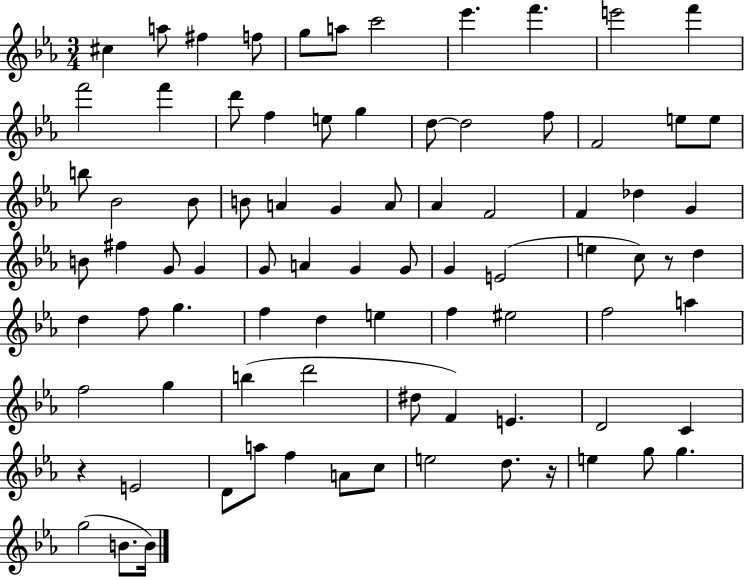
X:1
T:
M:3/4
L:1/8
K:Eb
^c2 =a ^f2 =f | g =a c'4 | e'3 f'3 | =e'4 f'2 |
f'4 f'2 | d' f2 =e g2 | d- d4 f | F4 =e =e |
=b _B4 _B | =B =A2 G2 =A | A2 F4 | F2 _d2 G2 |
=B ^f2 G G2 | G =A2 G2 G | G2 (=E4 | =e2 c) z d2 |
d2 f g3 | f2 d2 =e2 | f2 ^e4 | f4 =a2 |
f4 g2 | (=b2 d'4 | ^d F2) =E3 | D4 C2 |
z2 =E4 | D =a f2 =A c | =e4 d3/2 z/2 | =e2 g g3 |
(g4 =B3/2 =B/2) |]